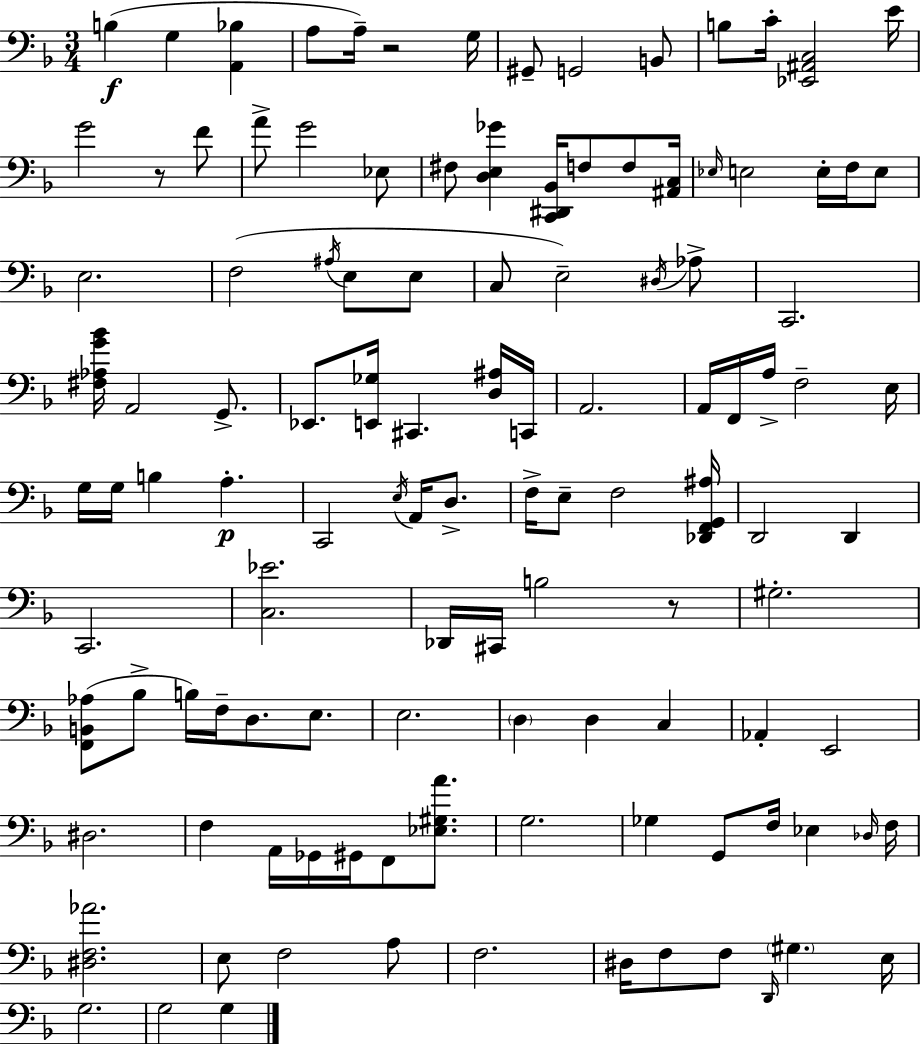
X:1
T:
M:3/4
L:1/8
K:F clef=bass
(!f!=B,2 G,2 [A,,_B,]2 | A, !tenuto!A,/2) z4 G,/2 | !tenuto!^G,, =G,,4 =B,, | =B, .C/2 [_E,,^A,,C,]4 =E/2 |
G4 z F | !accent!A G4 _E, | ^F, [D,E,_G]2 [C,,^D,,B,,]/2 =F, =F, [^A,,C,]/2 | {_E,/2} =E,4 .=E,/2 F,/2 =E, |
E,6 | (F,4 {/^A,/2} E, E, | C, !tenuto!E,4) {/^D,/2} !accent!_A, | C,,6 |
[^F,_A,GB]/2 =A,,4 !accent!G,,3/2 | _E,,3/2 [=E,,_G,]/2 ^C,,3 [D,^A,]/2 =C,,/2 | A,,6 | A,,/2 F,,/2 !accent!A,/2 !tenuto!F,4 E,/2 |
G,/2 G,/2 =B,2 !p!.A,3 | C,,4 {/E,/2} A,,/2 !accent!D,3/2 | !accent!F,/2 !tenuto!E, F,4 [_D,,F,,G,,^A,]/2 | D,,4 D,,2 |
C,,6 | [C,_E]6 | _D,,/2 ^C,,/2 =B,4 z | .^G,6 |
([F,,=B,,_A,] !accent!_B, =B,/2) !tenuto!F,/2 D,3/2 E,3/2 | E,6 | D,2 D,2 C,2 | ._A,,2 E,,4 |
^D,6 | F,2 A,,/2 _G,,/2 ^G,,/2 F,, [_E,^G,A]3/2 | G,6 | _G,2 =G,, F,/2 _E,2 {_D,/2} F,/2 |
[^D,F,_A]6 | E, F,4 A, | F,6 | ^D,/2 F, F, {=D,,/2} ^G,3 E,/2 |
G,6 | G,4 G,2 |]